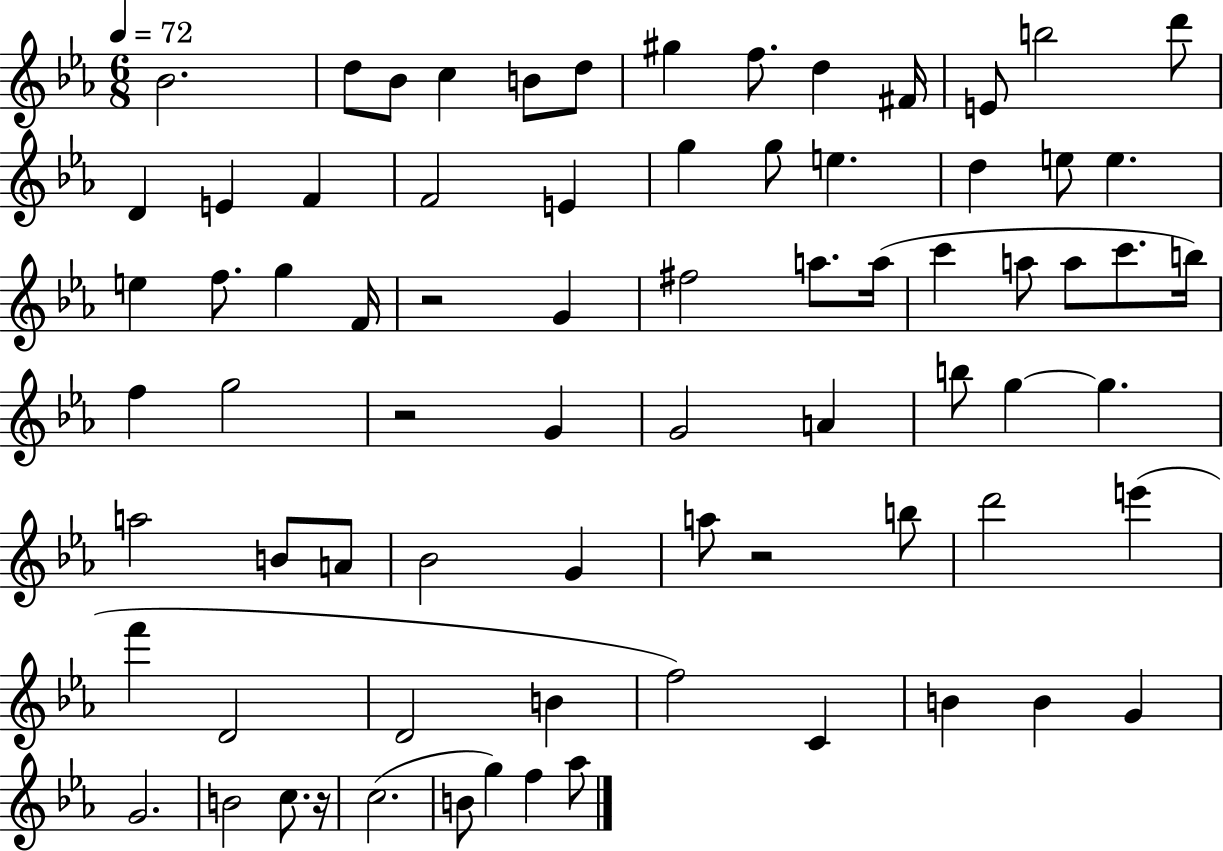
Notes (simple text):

Bb4/h. D5/e Bb4/e C5/q B4/e D5/e G#5/q F5/e. D5/q F#4/s E4/e B5/h D6/e D4/q E4/q F4/q F4/h E4/q G5/q G5/e E5/q. D5/q E5/e E5/q. E5/q F5/e. G5/q F4/s R/h G4/q F#5/h A5/e. A5/s C6/q A5/e A5/e C6/e. B5/s F5/q G5/h R/h G4/q G4/h A4/q B5/e G5/q G5/q. A5/h B4/e A4/e Bb4/h G4/q A5/e R/h B5/e D6/h E6/q F6/q D4/h D4/h B4/q F5/h C4/q B4/q B4/q G4/q G4/h. B4/h C5/e. R/s C5/h. B4/e G5/q F5/q Ab5/e